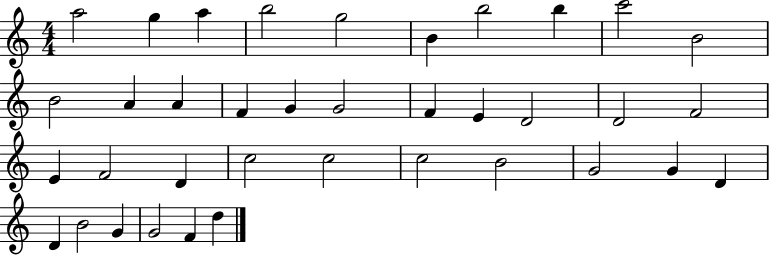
A5/h G5/q A5/q B5/h G5/h B4/q B5/h B5/q C6/h B4/h B4/h A4/q A4/q F4/q G4/q G4/h F4/q E4/q D4/h D4/h F4/h E4/q F4/h D4/q C5/h C5/h C5/h B4/h G4/h G4/q D4/q D4/q B4/h G4/q G4/h F4/q D5/q